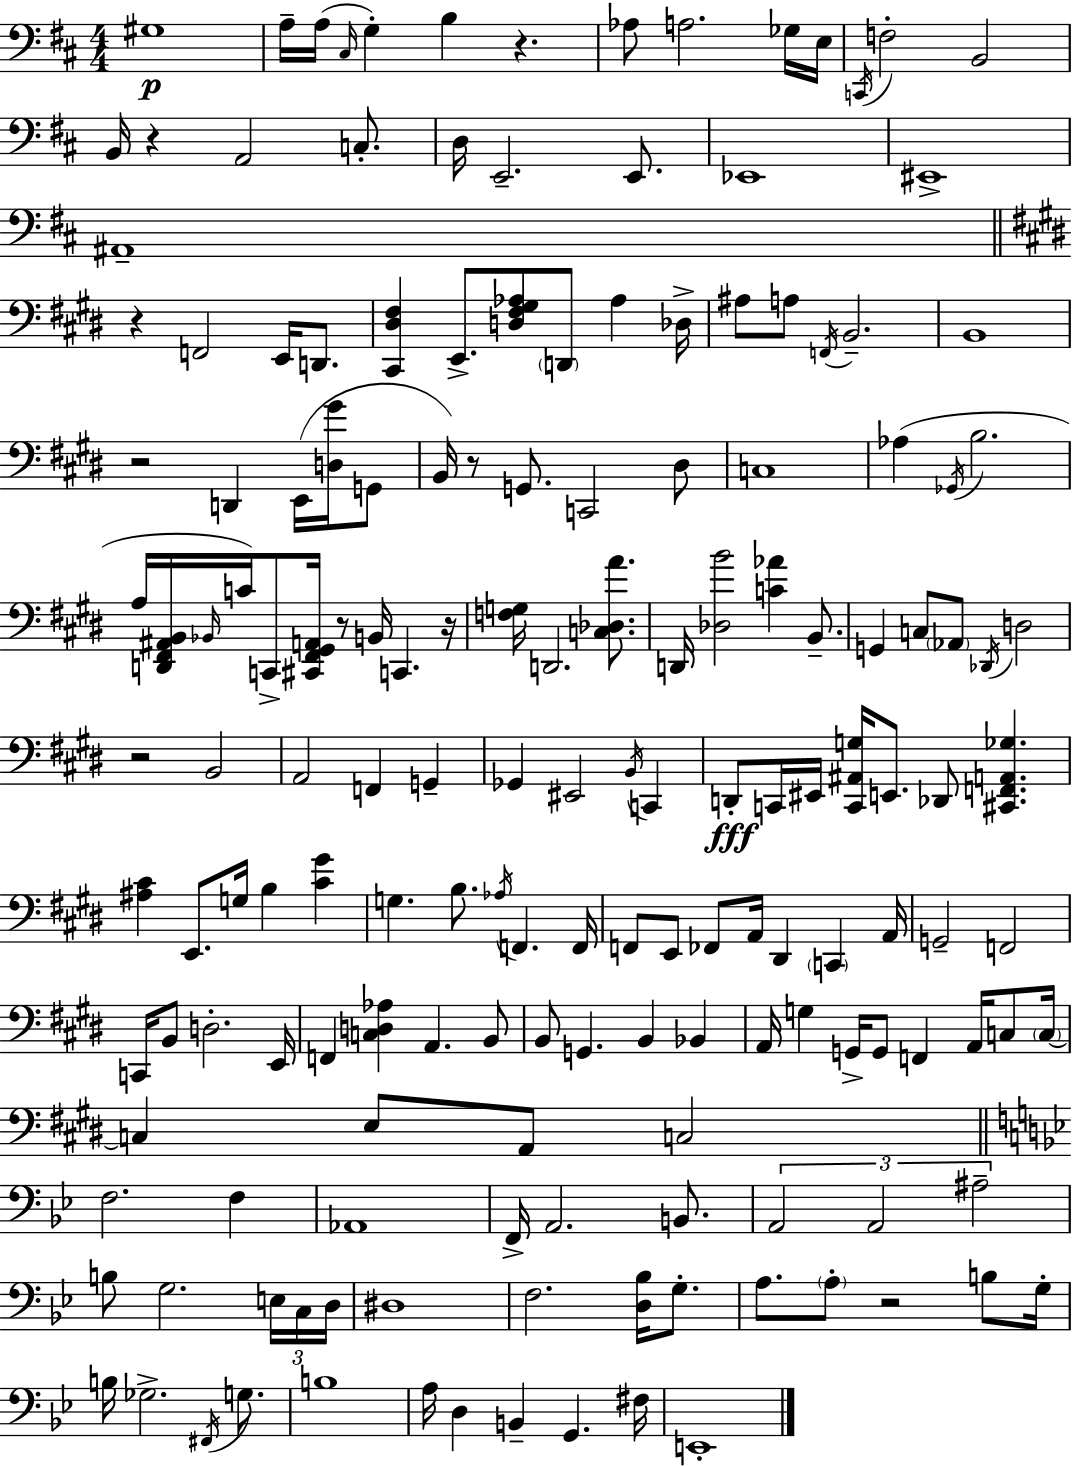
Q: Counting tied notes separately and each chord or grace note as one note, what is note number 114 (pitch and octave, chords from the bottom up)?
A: Bb2